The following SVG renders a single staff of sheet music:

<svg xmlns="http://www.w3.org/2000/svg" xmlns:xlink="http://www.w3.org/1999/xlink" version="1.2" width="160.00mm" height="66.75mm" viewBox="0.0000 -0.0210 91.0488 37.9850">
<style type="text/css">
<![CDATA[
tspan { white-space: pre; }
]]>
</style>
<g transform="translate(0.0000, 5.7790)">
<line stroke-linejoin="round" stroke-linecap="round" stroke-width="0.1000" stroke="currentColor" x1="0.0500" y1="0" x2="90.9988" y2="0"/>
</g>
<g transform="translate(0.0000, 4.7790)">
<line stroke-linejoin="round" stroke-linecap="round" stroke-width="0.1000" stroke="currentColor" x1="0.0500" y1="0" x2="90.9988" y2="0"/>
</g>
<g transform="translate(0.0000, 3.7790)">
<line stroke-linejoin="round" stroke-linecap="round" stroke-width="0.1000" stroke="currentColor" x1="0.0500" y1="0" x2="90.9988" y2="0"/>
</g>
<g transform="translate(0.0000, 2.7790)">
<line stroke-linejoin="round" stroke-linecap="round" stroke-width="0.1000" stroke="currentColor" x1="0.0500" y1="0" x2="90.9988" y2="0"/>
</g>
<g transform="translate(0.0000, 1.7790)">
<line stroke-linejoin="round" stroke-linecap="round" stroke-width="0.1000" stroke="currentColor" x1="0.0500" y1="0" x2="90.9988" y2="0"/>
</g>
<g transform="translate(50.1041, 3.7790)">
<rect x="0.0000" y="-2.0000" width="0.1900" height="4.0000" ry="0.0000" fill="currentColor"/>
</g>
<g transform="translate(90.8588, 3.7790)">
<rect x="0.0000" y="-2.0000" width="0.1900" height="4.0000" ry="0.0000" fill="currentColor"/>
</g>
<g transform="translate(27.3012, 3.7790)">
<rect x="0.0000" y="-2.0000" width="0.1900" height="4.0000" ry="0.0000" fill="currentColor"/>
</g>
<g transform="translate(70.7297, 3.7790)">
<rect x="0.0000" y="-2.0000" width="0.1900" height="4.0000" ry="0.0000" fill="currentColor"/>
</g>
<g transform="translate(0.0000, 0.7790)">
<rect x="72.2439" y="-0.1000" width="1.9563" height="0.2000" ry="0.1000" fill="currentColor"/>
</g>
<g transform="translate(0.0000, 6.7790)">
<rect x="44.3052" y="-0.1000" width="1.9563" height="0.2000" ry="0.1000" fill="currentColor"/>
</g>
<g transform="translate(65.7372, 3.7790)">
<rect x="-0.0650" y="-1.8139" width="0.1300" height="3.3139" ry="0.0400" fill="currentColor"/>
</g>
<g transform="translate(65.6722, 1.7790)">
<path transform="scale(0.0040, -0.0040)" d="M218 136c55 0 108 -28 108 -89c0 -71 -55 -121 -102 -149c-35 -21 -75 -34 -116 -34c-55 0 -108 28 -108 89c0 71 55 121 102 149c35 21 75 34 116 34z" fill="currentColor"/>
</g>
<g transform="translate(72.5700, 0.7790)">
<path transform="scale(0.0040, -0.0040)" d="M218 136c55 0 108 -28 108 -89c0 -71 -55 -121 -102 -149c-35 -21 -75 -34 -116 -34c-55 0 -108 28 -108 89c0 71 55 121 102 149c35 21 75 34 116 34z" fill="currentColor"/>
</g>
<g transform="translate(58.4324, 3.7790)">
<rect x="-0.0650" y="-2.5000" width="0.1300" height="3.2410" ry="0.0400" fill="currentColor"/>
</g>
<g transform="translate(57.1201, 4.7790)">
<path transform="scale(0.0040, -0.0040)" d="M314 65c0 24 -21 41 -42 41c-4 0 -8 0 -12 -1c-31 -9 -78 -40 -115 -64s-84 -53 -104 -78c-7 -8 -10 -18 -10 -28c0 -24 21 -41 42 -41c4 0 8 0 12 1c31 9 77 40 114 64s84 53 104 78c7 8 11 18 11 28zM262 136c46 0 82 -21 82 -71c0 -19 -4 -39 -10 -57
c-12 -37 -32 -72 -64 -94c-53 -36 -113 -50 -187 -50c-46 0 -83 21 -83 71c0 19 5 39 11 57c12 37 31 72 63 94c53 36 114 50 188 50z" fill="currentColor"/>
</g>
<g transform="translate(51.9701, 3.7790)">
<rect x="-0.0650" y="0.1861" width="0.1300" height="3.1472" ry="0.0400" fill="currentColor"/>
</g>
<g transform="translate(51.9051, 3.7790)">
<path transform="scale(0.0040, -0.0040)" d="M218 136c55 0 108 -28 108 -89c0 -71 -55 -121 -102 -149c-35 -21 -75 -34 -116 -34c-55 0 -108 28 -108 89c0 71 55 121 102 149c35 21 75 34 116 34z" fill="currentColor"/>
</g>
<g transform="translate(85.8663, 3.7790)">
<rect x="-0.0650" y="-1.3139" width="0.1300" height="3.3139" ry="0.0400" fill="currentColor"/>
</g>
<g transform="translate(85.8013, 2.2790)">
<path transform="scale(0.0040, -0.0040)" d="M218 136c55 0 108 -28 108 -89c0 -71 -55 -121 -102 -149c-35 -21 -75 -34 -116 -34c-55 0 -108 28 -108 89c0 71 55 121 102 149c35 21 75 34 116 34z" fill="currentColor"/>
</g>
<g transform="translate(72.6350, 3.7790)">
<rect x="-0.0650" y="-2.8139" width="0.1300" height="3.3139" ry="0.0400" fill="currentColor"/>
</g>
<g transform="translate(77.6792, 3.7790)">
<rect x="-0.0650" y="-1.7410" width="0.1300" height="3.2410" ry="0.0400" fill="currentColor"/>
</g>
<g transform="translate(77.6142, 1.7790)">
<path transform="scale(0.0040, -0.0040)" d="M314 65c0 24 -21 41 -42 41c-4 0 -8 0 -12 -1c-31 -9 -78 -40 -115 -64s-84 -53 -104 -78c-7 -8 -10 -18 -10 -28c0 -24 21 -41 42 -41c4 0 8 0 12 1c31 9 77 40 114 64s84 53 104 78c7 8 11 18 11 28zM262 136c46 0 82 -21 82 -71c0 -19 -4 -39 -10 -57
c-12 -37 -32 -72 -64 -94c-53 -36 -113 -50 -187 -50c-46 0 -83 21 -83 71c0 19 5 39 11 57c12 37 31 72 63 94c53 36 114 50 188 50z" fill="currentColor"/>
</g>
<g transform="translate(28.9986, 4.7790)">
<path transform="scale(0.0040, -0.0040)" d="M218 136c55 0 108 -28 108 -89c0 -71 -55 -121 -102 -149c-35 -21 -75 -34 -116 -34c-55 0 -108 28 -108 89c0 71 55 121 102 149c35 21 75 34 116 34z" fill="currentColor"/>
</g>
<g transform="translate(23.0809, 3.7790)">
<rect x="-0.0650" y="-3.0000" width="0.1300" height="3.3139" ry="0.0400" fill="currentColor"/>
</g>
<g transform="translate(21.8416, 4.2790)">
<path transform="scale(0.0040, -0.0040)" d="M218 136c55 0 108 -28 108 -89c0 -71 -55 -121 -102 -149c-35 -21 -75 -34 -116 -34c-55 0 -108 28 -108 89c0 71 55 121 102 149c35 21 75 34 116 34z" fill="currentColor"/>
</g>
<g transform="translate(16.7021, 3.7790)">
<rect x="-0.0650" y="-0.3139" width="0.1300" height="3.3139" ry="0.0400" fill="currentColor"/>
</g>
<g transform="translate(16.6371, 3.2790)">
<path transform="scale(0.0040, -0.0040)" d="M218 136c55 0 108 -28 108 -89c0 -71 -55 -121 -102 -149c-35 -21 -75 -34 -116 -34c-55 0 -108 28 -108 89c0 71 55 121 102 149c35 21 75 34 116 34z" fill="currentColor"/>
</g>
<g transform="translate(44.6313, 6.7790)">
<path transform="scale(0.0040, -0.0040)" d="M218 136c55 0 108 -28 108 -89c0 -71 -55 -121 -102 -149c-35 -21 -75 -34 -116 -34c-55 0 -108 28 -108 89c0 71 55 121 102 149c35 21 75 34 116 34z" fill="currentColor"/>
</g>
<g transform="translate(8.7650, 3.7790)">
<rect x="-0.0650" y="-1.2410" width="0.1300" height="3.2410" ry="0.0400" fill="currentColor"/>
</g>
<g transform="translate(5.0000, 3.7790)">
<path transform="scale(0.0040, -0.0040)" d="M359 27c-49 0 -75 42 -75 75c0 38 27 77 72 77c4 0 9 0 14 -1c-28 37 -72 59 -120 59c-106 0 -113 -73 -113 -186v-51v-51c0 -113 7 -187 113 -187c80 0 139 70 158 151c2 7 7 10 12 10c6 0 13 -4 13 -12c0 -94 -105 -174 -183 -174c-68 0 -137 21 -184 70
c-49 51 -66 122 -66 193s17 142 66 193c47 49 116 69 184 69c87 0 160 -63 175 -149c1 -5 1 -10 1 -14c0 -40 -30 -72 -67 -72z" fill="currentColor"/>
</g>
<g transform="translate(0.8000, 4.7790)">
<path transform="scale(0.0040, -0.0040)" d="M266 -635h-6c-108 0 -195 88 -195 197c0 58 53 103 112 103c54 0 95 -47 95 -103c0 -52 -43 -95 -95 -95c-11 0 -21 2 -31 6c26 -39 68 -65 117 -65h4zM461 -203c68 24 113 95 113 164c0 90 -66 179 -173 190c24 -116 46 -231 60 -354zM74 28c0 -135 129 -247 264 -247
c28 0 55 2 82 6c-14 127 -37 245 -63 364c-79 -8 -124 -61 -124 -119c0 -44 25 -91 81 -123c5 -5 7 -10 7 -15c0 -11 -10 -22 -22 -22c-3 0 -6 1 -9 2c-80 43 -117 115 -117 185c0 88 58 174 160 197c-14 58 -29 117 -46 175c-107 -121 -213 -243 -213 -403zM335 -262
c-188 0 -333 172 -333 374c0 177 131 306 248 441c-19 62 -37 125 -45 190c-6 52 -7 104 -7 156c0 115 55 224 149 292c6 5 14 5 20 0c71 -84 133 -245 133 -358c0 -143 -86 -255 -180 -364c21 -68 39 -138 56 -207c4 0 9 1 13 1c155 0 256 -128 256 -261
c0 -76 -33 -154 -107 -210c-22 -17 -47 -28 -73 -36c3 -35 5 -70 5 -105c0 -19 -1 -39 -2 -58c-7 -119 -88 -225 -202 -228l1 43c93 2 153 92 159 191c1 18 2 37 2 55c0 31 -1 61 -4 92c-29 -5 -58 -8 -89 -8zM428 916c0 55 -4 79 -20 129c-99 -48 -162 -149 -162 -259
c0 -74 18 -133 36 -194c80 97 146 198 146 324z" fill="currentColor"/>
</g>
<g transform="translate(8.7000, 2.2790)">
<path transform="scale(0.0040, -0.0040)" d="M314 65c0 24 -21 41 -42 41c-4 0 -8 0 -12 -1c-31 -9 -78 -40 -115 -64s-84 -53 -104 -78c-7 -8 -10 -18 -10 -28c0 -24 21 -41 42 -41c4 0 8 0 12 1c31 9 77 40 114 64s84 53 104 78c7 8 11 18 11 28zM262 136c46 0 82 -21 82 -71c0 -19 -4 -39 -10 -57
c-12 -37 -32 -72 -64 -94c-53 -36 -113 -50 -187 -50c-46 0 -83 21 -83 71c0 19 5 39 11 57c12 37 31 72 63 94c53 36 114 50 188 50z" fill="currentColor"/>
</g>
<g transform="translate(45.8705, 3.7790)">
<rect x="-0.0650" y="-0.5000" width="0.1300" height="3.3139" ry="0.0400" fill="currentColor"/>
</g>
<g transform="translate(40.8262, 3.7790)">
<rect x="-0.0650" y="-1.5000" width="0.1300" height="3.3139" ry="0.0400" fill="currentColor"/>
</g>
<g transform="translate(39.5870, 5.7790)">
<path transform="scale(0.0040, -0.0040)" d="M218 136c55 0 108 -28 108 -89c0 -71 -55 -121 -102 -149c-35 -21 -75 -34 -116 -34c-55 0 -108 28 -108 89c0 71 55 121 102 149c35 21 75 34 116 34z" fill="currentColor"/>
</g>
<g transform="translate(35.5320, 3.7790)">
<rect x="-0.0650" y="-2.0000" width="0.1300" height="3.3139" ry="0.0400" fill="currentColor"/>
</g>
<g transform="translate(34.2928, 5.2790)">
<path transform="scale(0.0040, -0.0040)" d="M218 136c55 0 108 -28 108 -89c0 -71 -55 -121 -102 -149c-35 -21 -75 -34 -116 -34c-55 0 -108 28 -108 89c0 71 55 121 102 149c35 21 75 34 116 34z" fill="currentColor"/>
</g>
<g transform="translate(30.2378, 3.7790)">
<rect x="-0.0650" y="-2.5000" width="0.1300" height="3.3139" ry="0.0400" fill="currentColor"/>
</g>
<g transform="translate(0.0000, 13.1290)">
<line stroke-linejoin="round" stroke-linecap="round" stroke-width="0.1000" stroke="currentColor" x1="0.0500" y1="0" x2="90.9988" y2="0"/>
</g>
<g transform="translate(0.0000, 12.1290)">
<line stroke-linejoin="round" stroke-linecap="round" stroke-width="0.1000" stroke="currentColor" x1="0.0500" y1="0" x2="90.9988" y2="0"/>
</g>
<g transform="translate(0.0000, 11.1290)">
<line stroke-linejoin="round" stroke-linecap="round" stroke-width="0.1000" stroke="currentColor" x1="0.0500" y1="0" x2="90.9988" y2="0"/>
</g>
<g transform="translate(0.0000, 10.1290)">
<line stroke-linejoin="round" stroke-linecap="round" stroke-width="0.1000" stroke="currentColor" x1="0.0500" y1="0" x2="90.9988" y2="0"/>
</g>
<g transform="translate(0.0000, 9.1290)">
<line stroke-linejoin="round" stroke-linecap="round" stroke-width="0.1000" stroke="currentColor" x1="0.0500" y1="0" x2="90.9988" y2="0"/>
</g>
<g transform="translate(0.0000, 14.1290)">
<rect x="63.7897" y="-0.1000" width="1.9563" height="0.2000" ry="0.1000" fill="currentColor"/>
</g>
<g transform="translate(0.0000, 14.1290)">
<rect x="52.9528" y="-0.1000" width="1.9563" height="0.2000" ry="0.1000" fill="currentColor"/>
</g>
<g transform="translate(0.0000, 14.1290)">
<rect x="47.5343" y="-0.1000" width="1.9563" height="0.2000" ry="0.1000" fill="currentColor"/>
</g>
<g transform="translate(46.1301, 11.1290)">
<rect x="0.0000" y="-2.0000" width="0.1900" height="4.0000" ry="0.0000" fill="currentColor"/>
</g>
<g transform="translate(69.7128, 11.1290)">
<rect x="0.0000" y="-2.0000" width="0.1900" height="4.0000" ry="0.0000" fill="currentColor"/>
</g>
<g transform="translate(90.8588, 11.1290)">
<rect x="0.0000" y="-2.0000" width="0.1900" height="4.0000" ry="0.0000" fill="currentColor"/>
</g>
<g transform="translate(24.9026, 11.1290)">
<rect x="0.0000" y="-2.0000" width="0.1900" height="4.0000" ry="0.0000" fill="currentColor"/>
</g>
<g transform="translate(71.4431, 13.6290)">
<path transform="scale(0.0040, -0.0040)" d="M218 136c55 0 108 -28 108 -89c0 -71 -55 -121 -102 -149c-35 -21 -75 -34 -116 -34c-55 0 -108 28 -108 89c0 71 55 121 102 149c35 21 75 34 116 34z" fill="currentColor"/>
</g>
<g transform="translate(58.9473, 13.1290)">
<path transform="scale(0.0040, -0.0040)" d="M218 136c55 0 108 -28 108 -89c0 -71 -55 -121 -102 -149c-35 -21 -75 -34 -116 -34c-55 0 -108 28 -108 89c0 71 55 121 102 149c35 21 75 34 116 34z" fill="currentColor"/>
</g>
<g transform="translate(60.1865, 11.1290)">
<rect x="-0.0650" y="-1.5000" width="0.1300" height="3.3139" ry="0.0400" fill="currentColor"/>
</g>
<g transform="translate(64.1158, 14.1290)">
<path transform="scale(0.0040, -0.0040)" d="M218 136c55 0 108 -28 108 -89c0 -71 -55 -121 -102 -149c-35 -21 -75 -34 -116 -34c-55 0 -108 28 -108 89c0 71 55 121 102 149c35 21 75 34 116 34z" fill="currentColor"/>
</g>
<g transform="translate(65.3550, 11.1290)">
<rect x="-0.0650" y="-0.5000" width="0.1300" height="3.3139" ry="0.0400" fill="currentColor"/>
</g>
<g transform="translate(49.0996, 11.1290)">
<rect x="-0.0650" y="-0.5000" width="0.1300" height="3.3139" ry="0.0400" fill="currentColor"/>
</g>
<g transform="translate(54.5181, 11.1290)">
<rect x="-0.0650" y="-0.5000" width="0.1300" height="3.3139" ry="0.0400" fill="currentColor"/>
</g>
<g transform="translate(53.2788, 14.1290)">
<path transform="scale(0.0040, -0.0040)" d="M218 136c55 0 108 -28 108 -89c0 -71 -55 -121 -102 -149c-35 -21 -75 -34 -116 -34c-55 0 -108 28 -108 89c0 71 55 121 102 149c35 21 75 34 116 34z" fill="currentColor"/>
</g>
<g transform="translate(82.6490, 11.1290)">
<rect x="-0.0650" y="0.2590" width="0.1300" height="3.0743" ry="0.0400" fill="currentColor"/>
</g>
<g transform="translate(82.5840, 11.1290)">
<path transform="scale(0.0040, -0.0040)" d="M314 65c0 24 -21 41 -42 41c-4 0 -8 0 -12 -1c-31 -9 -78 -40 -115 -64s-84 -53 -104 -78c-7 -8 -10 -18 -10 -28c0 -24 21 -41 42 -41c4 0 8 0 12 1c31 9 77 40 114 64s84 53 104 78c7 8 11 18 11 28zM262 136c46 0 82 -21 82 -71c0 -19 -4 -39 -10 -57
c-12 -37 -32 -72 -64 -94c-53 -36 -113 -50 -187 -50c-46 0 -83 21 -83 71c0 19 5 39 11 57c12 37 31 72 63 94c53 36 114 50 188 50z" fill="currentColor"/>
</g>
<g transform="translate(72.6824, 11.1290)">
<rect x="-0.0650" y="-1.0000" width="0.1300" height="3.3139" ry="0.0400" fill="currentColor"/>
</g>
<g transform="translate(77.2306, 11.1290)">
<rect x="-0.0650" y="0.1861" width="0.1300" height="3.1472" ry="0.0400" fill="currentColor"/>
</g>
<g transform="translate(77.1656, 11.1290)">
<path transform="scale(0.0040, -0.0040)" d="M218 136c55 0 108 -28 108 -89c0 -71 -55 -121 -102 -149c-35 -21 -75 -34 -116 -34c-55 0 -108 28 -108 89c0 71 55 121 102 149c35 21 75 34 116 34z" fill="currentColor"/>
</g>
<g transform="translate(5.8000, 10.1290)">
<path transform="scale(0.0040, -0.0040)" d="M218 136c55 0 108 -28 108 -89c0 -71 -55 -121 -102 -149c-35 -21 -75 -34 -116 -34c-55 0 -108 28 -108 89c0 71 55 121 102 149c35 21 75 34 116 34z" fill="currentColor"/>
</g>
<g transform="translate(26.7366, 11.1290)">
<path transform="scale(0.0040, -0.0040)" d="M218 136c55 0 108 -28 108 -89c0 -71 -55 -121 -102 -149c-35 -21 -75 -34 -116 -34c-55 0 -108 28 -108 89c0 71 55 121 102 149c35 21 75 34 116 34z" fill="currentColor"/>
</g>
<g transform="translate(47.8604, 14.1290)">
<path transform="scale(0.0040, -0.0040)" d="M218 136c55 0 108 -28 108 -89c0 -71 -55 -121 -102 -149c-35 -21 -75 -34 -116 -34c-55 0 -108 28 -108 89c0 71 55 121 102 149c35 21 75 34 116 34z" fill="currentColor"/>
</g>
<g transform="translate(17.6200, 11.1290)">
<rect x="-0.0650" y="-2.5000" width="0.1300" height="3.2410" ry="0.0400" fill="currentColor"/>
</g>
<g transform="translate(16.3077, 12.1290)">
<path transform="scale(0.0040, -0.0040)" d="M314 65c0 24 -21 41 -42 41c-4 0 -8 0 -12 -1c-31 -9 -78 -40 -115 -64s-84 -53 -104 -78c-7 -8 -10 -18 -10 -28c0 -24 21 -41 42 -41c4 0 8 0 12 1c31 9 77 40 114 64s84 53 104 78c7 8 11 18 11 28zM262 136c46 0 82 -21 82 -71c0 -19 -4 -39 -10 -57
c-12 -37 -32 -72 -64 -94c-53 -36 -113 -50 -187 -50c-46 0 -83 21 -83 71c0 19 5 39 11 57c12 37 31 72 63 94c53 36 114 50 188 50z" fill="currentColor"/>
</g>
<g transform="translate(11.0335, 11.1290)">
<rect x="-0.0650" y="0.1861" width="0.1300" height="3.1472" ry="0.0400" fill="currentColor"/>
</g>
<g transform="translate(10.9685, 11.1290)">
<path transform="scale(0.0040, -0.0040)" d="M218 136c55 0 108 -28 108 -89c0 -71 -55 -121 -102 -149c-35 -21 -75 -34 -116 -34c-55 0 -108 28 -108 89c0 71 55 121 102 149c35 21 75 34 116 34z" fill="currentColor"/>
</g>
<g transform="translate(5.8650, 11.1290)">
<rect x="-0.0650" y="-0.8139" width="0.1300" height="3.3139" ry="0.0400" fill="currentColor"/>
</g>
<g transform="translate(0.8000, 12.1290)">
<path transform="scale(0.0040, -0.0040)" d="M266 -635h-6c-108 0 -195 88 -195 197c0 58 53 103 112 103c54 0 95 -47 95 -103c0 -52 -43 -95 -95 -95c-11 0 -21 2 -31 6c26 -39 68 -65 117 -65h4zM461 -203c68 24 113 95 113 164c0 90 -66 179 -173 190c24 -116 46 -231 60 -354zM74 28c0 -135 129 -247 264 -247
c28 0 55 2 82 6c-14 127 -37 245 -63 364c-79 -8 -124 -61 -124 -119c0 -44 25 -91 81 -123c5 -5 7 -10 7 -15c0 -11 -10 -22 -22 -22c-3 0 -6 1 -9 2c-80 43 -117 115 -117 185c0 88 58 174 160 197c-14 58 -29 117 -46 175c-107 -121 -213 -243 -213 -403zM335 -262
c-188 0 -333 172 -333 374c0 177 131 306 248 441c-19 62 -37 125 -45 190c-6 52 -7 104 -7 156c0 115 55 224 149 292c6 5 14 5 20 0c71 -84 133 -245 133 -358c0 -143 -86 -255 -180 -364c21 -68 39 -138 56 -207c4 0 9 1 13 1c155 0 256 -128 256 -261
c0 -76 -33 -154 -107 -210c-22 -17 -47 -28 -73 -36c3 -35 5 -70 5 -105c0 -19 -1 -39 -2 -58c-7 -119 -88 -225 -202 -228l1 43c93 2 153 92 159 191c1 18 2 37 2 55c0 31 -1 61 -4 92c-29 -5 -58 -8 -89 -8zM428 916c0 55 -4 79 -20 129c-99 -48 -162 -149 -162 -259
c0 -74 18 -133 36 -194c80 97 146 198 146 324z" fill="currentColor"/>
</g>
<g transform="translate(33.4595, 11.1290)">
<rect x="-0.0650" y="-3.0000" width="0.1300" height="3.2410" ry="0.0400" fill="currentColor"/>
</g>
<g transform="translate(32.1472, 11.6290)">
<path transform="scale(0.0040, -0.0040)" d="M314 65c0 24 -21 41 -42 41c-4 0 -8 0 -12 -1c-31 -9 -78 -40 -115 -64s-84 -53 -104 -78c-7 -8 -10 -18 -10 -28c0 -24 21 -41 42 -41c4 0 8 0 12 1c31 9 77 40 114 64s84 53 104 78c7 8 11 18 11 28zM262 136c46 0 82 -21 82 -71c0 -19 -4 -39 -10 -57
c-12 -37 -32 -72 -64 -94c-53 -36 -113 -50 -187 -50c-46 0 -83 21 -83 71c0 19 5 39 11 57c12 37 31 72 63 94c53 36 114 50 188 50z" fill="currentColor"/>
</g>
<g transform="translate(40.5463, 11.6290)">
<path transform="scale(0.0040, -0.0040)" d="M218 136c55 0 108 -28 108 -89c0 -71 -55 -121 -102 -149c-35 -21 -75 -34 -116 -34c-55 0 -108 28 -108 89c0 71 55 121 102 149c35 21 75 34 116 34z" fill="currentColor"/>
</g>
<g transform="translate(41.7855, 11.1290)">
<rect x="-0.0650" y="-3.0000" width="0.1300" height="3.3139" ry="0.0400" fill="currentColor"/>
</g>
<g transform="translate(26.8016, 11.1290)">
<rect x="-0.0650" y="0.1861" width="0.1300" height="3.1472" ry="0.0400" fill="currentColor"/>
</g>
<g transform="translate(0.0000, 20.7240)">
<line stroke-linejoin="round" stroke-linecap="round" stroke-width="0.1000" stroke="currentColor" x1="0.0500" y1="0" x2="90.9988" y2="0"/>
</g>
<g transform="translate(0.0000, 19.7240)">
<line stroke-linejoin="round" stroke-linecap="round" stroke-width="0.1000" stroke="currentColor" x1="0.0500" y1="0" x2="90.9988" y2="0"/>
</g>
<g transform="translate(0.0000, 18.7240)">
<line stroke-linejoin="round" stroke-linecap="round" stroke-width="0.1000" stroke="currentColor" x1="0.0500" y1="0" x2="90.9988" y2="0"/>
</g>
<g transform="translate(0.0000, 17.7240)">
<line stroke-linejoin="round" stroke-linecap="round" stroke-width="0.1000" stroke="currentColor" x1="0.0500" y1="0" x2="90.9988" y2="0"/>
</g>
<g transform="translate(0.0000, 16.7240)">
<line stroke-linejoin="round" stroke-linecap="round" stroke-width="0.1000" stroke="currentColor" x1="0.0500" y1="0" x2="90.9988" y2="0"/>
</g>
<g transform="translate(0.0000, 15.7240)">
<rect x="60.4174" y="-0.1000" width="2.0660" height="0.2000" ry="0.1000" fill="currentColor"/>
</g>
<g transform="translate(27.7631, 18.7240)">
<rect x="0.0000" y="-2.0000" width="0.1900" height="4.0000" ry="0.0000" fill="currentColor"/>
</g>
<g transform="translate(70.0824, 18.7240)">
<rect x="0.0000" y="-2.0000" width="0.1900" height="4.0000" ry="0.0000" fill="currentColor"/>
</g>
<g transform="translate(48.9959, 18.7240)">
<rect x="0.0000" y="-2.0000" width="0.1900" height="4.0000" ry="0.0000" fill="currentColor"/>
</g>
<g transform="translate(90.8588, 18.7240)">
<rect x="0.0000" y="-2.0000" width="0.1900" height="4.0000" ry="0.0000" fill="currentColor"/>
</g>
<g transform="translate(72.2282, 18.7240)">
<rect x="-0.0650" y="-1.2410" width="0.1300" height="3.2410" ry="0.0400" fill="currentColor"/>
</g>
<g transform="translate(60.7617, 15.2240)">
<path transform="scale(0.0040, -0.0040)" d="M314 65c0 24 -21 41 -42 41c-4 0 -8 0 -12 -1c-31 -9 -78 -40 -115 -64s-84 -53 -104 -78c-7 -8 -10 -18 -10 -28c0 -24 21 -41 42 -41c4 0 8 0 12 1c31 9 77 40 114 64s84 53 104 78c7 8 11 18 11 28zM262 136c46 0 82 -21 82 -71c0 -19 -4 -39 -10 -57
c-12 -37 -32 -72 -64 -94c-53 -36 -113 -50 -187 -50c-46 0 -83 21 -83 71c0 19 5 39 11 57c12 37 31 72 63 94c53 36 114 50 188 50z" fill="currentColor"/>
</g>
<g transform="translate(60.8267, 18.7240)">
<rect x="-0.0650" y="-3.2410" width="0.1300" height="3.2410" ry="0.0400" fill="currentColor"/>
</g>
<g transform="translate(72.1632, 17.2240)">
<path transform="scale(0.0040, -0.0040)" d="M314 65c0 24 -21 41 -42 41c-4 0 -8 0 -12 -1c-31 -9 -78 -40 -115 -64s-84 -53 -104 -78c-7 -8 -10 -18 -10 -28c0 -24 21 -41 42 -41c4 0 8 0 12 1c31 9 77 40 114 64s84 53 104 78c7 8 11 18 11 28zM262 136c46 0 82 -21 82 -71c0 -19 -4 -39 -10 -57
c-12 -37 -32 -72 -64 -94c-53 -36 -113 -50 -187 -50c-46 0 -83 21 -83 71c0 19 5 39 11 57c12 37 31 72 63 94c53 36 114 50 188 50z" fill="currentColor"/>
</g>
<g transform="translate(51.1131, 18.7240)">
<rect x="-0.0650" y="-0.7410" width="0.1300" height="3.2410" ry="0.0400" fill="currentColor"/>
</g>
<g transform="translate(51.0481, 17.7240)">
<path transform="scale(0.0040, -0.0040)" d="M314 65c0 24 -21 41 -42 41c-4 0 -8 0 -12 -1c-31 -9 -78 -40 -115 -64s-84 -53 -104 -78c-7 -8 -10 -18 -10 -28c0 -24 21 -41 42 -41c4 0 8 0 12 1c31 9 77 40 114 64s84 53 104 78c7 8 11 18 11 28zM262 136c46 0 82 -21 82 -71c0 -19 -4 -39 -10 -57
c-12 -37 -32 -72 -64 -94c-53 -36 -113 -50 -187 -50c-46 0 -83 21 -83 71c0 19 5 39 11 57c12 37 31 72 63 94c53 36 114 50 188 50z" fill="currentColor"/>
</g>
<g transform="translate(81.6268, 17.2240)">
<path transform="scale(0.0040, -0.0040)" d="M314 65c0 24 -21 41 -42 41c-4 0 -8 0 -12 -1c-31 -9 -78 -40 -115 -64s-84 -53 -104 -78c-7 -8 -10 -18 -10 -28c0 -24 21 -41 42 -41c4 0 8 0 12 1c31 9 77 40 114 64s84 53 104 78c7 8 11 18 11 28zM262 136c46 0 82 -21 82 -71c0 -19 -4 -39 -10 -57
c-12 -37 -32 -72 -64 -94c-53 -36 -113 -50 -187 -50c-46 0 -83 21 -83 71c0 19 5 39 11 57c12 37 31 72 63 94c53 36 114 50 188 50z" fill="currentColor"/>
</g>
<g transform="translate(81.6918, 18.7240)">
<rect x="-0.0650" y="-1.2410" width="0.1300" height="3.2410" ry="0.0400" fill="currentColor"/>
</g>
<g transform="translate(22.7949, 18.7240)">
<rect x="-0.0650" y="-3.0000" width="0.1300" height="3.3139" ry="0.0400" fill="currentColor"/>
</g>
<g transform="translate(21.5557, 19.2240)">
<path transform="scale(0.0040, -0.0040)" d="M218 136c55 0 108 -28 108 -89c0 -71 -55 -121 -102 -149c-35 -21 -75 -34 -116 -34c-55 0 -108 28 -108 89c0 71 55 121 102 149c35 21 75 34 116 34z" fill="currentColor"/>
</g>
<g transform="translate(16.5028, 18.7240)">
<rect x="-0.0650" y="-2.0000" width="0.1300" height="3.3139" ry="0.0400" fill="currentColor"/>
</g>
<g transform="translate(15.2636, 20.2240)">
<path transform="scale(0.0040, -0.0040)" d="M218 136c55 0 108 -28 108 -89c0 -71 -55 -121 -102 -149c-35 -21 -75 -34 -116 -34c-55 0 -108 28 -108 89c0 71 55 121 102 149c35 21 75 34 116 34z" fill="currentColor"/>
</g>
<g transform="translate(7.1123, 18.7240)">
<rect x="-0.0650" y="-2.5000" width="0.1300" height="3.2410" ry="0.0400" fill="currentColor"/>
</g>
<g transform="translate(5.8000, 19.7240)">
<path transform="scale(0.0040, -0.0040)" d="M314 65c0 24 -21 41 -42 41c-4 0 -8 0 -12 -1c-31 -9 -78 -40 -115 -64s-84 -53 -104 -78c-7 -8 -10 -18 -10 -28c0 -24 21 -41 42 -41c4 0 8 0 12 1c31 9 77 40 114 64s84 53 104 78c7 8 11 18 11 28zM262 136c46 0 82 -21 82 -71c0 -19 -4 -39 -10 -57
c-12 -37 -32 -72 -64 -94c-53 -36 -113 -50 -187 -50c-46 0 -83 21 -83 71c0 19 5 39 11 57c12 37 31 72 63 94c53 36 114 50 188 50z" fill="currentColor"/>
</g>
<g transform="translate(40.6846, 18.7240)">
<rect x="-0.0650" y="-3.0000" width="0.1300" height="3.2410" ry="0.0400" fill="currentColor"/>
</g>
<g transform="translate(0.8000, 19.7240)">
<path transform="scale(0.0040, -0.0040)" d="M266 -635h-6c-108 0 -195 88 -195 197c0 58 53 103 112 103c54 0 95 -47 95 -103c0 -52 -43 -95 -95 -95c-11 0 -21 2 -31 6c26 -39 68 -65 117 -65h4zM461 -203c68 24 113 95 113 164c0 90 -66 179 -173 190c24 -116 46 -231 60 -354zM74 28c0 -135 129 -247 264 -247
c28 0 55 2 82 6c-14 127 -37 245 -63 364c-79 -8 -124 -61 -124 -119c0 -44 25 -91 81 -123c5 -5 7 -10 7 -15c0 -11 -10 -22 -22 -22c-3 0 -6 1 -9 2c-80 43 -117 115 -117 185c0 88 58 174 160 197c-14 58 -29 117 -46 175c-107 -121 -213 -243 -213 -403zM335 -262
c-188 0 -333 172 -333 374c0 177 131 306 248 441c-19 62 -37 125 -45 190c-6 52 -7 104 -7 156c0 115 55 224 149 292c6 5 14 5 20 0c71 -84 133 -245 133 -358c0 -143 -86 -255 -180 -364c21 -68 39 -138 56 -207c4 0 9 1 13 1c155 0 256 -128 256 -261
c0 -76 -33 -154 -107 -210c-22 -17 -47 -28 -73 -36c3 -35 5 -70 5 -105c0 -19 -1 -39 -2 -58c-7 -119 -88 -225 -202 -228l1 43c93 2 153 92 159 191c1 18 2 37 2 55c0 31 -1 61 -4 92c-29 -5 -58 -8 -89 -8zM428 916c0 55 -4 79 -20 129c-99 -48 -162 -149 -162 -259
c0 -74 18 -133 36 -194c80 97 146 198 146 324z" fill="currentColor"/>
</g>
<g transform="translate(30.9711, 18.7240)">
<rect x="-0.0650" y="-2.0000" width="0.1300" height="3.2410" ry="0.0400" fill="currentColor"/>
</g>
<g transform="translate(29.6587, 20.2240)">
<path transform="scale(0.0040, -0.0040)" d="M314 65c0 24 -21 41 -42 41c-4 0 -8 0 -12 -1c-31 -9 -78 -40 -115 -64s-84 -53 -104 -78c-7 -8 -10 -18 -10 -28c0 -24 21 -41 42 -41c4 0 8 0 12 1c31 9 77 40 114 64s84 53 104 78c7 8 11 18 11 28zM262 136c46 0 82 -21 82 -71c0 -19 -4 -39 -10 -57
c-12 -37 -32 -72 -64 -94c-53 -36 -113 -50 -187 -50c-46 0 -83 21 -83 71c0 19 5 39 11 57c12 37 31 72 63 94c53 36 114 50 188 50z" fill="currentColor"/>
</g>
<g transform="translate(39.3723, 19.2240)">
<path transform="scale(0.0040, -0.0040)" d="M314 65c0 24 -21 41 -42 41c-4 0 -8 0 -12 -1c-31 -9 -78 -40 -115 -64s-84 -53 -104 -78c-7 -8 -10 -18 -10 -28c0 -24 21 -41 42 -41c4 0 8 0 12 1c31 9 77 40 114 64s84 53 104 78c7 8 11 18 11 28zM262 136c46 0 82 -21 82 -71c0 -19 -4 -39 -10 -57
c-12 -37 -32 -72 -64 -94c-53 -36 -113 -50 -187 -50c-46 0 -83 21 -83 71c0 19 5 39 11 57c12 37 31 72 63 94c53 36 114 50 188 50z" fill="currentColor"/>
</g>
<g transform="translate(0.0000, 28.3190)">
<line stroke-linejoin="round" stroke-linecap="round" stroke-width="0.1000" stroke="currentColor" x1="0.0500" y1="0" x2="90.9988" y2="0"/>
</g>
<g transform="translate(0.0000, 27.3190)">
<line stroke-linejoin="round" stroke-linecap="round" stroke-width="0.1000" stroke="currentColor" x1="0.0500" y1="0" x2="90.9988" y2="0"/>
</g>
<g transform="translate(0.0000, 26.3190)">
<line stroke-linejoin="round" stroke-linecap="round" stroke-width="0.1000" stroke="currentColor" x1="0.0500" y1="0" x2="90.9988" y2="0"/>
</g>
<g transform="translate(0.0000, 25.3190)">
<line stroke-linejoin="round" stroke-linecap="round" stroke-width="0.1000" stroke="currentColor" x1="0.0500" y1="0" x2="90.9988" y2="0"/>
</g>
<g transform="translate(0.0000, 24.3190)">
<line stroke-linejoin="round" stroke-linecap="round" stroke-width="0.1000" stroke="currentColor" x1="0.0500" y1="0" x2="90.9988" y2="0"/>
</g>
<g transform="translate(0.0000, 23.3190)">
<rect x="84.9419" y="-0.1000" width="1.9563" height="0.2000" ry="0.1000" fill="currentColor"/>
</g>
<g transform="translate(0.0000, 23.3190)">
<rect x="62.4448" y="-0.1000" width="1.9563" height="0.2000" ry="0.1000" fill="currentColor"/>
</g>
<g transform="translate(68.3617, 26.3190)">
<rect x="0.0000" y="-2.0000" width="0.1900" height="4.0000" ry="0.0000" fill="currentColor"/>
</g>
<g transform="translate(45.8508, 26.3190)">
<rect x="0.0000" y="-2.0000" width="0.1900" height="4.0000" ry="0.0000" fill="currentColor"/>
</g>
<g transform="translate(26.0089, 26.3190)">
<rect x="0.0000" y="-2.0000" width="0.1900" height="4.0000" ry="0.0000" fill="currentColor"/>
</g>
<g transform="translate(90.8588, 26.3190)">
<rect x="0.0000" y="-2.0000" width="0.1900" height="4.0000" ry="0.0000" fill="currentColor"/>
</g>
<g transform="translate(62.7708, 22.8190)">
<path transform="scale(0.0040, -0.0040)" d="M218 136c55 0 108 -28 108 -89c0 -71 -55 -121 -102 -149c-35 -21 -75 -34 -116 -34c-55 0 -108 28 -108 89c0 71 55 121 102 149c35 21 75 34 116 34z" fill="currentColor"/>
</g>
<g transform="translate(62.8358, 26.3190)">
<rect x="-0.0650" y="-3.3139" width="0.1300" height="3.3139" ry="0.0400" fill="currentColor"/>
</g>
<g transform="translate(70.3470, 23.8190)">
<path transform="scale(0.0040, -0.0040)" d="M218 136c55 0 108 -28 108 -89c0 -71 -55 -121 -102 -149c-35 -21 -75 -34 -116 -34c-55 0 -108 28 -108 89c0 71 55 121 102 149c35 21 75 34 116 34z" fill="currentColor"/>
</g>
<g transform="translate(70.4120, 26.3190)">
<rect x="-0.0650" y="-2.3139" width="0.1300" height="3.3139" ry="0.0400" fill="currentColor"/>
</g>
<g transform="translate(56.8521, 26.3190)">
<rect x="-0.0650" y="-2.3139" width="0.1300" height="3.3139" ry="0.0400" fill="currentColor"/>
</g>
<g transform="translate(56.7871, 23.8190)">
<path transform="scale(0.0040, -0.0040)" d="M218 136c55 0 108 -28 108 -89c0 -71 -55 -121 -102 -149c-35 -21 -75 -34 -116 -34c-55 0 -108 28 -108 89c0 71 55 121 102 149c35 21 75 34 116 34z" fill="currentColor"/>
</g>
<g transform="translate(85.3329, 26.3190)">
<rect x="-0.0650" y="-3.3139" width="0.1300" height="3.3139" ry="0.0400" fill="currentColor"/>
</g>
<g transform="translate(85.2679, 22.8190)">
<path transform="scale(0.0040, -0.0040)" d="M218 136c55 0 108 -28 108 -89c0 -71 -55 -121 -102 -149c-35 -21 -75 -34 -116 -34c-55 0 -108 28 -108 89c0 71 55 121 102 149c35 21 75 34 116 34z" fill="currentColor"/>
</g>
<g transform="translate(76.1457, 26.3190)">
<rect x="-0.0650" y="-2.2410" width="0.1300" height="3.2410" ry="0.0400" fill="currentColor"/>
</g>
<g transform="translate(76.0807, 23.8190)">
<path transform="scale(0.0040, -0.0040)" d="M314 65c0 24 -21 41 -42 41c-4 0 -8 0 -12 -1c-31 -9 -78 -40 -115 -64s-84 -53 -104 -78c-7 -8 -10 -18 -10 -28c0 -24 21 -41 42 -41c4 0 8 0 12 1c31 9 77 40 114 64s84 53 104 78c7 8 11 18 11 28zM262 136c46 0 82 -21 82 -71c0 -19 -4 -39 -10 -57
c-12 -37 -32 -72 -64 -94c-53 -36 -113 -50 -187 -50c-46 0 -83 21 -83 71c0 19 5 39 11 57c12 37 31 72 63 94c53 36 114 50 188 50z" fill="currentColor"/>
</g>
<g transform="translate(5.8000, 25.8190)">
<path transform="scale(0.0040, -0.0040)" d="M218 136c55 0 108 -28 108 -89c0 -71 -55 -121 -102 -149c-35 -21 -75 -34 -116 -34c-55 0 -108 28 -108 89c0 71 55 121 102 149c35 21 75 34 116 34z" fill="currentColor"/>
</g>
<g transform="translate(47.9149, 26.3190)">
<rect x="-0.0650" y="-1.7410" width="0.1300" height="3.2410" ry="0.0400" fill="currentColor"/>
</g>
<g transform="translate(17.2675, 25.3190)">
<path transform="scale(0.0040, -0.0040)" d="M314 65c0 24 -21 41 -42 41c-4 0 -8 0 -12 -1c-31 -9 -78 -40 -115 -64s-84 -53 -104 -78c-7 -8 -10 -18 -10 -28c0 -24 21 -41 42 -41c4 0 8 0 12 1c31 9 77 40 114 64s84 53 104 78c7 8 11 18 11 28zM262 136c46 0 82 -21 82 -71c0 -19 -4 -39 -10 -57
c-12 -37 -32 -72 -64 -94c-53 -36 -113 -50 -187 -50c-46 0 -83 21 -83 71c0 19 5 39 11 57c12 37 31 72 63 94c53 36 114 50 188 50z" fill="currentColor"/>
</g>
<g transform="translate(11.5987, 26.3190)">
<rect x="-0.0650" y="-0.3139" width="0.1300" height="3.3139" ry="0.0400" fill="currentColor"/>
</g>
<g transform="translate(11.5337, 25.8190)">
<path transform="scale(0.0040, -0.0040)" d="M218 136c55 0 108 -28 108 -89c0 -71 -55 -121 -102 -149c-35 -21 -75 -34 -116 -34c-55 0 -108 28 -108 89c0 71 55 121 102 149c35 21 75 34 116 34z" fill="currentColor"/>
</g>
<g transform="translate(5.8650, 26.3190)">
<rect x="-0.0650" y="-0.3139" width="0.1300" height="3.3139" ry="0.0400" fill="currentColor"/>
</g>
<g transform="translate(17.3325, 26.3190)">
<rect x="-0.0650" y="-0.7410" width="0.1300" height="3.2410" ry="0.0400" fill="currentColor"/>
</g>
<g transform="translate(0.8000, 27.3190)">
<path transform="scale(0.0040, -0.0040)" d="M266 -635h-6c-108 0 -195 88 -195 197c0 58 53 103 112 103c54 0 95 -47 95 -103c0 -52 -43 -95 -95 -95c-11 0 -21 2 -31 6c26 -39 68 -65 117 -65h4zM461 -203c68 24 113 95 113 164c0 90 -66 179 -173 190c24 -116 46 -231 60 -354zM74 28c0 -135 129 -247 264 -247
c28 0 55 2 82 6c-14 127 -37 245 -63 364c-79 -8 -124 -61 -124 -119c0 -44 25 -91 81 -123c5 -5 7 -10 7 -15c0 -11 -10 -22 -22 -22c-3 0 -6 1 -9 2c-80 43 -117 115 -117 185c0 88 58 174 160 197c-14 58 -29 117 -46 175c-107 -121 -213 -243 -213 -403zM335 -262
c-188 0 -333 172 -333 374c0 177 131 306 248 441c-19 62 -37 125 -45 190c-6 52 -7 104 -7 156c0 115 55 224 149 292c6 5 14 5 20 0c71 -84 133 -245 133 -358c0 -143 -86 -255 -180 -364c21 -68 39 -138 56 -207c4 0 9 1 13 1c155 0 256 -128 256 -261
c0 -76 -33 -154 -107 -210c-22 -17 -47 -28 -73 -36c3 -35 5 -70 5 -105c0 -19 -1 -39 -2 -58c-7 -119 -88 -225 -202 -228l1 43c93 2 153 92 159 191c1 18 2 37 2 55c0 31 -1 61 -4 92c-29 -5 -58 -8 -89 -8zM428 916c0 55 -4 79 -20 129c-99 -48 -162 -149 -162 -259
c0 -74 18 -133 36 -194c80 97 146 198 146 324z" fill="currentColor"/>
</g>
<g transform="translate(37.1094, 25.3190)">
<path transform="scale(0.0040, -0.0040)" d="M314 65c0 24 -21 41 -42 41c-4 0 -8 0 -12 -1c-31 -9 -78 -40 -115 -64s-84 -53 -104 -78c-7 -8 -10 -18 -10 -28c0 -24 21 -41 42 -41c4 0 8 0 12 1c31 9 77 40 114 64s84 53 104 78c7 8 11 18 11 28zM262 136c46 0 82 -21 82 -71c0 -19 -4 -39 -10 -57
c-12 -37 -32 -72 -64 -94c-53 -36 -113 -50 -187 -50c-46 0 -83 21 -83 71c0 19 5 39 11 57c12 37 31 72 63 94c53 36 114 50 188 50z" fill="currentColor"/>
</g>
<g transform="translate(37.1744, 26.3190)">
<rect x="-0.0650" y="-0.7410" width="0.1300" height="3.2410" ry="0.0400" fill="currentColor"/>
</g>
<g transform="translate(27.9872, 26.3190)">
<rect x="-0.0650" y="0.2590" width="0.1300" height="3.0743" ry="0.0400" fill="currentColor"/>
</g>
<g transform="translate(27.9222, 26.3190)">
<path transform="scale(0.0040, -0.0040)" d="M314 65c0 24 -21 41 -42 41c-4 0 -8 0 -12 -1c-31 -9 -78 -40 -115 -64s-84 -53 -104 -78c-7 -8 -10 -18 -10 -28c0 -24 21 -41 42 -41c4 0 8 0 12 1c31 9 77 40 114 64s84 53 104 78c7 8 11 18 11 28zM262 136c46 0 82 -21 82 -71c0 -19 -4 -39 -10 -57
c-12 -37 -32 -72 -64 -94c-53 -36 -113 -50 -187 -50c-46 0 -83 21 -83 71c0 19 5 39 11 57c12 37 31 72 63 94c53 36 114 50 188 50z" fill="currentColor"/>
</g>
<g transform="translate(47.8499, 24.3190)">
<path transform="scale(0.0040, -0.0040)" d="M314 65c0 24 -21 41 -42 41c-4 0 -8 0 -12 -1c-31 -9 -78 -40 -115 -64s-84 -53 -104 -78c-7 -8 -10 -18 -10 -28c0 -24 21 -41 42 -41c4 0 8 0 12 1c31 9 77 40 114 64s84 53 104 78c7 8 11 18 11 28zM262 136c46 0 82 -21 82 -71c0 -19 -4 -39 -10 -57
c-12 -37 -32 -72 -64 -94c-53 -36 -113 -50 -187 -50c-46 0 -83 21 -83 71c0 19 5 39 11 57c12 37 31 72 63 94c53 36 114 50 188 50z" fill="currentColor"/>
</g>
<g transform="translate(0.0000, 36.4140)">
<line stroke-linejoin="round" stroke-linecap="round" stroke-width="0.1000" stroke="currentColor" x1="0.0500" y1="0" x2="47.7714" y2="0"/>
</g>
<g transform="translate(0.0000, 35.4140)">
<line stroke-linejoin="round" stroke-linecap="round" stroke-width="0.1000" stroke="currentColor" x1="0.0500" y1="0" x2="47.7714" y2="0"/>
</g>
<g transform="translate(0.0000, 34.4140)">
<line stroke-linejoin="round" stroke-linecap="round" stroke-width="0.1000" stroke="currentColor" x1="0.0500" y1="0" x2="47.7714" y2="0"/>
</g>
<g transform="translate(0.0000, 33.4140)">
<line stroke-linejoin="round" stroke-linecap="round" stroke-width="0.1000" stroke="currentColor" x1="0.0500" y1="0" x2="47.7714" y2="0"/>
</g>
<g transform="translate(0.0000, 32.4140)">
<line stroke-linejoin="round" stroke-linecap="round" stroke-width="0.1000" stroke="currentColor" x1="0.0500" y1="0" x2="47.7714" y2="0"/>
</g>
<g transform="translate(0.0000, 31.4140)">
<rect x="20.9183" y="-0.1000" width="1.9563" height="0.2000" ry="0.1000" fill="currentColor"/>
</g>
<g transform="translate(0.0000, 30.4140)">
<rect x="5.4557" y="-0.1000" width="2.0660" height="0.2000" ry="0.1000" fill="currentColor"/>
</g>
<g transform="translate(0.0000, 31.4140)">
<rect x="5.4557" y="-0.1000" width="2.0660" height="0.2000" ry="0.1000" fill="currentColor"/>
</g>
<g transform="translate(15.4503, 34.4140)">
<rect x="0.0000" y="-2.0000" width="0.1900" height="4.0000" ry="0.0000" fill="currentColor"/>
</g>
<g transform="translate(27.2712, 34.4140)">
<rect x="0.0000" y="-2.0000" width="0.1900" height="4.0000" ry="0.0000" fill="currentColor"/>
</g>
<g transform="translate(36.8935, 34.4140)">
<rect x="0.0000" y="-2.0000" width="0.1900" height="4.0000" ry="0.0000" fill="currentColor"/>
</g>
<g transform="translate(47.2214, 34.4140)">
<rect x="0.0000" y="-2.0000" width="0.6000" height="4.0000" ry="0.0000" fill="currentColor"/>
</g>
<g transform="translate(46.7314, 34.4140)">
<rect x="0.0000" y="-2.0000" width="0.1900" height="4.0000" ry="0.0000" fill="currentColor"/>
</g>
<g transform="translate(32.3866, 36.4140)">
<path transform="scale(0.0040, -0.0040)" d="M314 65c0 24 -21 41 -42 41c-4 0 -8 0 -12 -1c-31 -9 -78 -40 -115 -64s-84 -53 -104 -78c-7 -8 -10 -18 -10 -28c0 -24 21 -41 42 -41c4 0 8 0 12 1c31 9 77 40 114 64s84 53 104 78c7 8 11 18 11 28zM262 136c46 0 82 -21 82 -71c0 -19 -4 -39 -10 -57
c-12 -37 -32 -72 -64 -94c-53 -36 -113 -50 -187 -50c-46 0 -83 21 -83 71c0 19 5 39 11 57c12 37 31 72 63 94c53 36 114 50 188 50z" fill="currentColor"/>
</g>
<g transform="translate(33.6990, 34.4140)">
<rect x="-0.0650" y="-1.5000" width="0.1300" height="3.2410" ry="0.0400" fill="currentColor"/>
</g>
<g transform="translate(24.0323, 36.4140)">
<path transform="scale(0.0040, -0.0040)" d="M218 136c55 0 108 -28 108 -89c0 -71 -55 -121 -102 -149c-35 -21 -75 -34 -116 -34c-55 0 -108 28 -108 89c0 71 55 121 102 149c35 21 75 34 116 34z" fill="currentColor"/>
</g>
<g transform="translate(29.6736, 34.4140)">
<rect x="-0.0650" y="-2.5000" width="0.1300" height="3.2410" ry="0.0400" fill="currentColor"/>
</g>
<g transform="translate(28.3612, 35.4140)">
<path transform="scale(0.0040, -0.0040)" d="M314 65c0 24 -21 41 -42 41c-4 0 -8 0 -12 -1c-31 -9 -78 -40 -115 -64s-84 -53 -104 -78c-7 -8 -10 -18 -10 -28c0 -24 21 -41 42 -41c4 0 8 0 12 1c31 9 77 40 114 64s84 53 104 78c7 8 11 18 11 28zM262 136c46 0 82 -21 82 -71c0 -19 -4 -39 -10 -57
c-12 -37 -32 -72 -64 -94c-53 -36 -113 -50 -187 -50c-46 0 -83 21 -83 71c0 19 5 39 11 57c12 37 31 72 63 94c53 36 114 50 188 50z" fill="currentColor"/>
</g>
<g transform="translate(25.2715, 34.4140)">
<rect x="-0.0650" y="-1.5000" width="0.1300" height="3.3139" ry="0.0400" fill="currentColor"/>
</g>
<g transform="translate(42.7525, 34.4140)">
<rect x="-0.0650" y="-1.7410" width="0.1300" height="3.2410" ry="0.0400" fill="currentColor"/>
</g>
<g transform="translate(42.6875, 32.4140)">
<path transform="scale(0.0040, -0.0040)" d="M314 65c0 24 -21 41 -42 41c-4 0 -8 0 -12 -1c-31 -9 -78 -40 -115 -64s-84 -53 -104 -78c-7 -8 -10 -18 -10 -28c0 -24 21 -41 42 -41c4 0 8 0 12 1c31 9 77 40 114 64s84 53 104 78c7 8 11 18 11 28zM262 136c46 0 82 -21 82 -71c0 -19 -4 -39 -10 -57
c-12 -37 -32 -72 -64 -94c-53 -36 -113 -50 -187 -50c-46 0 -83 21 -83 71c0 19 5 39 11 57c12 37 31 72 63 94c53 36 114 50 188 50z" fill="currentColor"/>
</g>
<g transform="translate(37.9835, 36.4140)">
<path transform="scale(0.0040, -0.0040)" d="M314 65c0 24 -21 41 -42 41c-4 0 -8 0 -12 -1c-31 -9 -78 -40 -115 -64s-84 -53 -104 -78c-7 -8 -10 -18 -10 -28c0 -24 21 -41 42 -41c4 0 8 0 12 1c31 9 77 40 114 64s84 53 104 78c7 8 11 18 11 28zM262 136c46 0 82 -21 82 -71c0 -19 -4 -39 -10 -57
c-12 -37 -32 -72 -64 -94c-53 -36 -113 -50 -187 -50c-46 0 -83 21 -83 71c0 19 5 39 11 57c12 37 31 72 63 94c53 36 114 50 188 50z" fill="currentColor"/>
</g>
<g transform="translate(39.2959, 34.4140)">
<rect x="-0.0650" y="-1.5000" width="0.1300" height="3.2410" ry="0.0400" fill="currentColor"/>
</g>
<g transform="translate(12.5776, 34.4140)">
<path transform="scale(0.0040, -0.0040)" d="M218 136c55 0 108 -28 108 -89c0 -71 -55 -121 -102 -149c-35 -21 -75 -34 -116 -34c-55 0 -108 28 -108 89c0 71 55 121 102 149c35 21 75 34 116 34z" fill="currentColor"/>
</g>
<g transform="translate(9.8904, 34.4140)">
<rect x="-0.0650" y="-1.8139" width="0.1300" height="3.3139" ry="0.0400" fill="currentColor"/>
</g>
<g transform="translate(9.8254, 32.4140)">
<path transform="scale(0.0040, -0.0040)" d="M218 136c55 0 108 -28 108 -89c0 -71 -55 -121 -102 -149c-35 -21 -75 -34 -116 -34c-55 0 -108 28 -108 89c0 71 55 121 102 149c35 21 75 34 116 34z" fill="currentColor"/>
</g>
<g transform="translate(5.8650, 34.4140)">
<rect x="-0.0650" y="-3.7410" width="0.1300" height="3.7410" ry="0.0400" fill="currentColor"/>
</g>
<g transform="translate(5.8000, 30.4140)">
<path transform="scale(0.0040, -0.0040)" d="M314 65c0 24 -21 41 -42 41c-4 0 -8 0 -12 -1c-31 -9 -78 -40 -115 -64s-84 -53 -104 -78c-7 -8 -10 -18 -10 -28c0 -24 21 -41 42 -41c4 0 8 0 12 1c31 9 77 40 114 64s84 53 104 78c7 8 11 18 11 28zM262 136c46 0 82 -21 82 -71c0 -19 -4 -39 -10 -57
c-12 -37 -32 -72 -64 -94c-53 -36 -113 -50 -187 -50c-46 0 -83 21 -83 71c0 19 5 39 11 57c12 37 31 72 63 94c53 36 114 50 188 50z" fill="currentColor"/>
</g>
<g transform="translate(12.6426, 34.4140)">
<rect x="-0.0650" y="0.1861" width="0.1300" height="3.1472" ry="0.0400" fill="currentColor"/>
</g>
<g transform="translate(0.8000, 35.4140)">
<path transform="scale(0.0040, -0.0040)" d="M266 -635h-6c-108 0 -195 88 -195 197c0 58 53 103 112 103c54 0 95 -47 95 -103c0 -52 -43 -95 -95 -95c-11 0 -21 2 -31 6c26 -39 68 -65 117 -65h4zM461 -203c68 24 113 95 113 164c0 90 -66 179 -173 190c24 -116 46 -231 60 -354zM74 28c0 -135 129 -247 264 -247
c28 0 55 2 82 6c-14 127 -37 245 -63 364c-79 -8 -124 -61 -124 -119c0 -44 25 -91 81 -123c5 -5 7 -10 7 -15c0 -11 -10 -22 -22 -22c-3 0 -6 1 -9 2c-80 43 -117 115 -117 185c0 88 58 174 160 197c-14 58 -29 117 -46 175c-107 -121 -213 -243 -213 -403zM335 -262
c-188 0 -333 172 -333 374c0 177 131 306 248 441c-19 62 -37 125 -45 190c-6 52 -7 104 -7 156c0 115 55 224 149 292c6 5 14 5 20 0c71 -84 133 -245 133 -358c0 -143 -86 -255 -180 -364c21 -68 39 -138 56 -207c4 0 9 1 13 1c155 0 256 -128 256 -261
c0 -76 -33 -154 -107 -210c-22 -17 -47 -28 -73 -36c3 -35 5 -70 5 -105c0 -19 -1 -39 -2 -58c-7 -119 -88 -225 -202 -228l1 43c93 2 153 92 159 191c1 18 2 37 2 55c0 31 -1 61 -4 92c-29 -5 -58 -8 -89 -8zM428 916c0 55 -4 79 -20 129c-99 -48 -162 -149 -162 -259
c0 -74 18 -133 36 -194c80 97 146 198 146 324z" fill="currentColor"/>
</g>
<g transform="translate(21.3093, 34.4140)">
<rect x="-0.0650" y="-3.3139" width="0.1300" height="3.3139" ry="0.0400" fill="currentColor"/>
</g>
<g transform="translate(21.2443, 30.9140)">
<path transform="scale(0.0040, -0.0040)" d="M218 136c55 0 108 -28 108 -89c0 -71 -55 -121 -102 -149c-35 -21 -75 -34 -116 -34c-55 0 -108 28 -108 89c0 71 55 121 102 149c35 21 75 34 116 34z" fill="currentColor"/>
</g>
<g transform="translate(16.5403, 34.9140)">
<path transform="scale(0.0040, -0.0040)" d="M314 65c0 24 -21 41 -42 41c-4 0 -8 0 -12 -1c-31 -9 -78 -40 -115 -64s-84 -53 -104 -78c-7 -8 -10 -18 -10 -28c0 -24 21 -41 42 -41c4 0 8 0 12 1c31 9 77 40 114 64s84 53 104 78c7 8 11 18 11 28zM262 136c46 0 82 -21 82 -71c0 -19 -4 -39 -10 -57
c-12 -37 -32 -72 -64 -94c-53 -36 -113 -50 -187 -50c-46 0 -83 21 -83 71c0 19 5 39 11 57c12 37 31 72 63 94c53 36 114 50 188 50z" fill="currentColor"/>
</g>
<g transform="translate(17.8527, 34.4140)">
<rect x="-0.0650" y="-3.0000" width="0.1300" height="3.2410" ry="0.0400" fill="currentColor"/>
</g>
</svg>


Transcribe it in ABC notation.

X:1
T:
M:C
L:1/8
K:C
e4 c2 A2 | G2 F2 E2 C2 | B2 G4 f2 | a2 f4 e2 |
d2 B2 G4 | B2 A4 A2 | C2 C2 E2 C2 | D2 B2 B4 |
G4 F2 A2 | F4 A4 | d4 b4 | e4 e4 |
c2 c2 d4 | B4 d4 | f4 g2 b2 | g2 g4 b2 |
c'4 f2 B2 | A4 b2 E2 | G4 E4 | E4 f4 |]